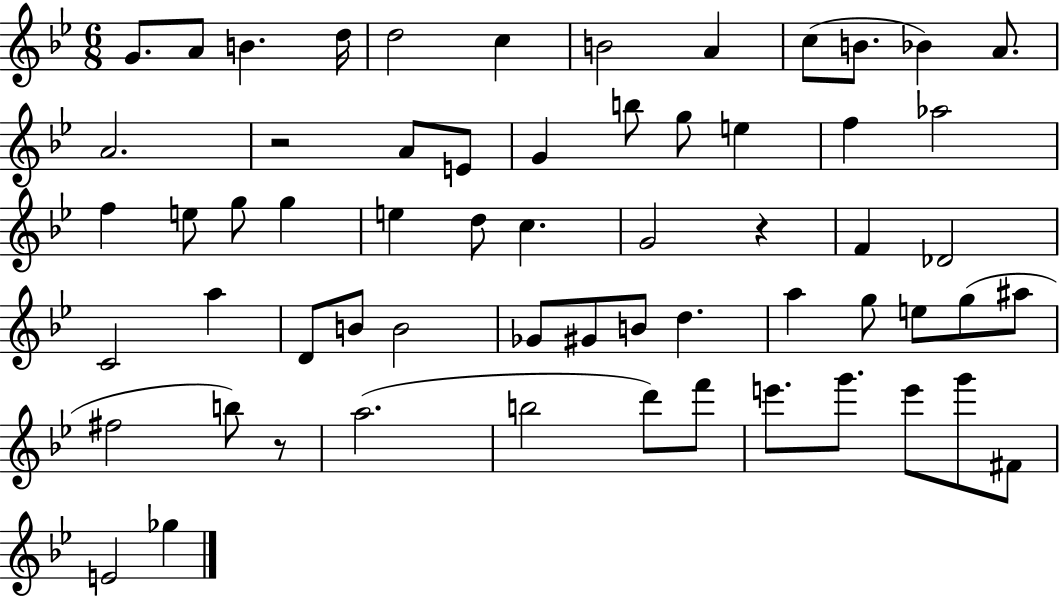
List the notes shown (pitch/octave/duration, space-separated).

G4/e. A4/e B4/q. D5/s D5/h C5/q B4/h A4/q C5/e B4/e. Bb4/q A4/e. A4/h. R/h A4/e E4/e G4/q B5/e G5/e E5/q F5/q Ab5/h F5/q E5/e G5/e G5/q E5/q D5/e C5/q. G4/h R/q F4/q Db4/h C4/h A5/q D4/e B4/e B4/h Gb4/e G#4/e B4/e D5/q. A5/q G5/e E5/e G5/e A#5/e F#5/h B5/e R/e A5/h. B5/h D6/e F6/e E6/e. G6/e. E6/e G6/e F#4/e E4/h Gb5/q